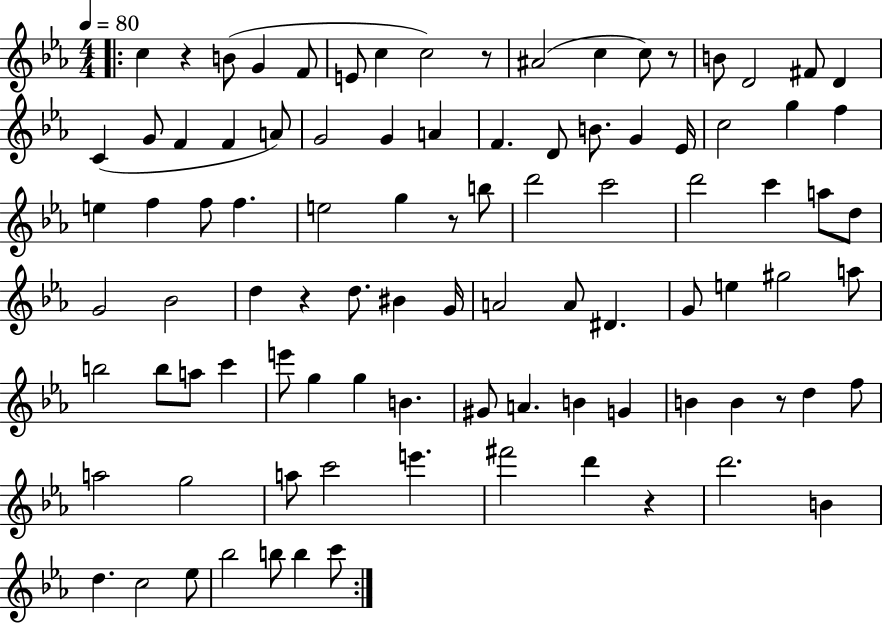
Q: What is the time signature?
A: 4/4